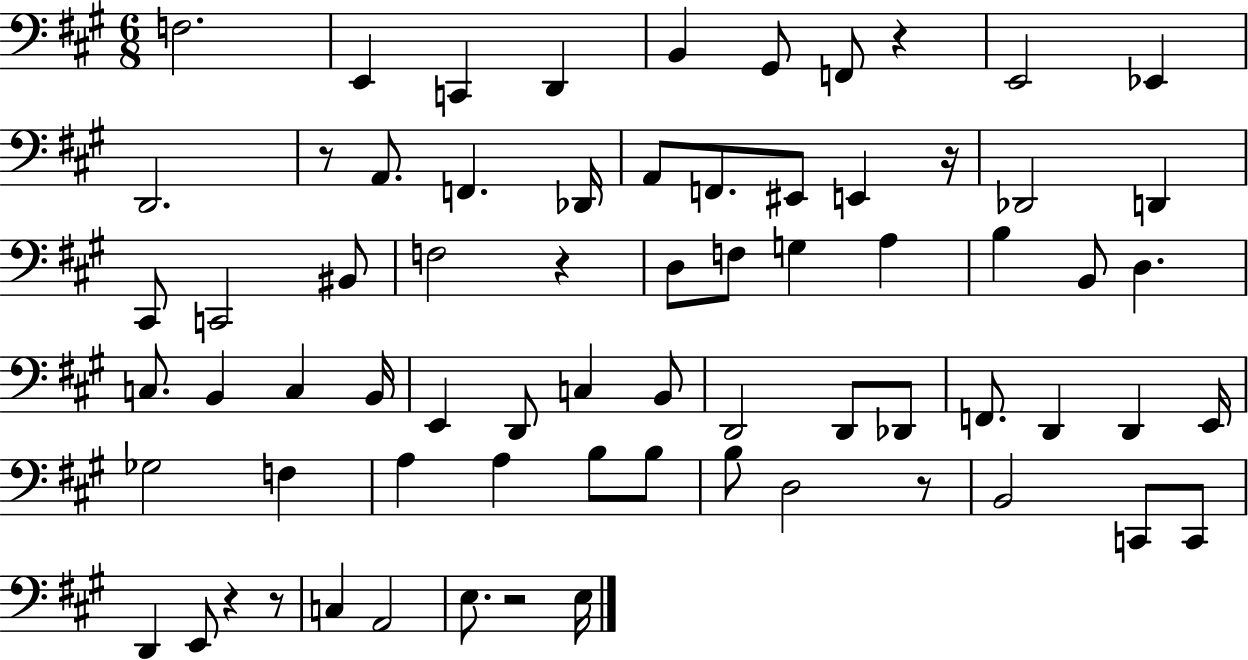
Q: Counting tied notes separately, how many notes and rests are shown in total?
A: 70